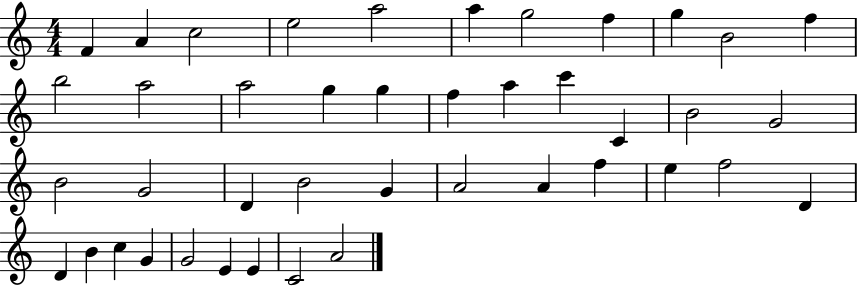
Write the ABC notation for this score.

X:1
T:
M:4/4
L:1/8
K:C
F2 A2 c4 | e4 a4 | a2 g4 f2 | g2 B4 f2 |
b4 a4 | a4 g2 g2 | f2 a2 c'2 C2 | B4 G4 |
B4 G4 | D2 B4 G2 | A4 A2 f2 | e2 f4 D2 |
D2 B2 c2 G2 | G4 E2 E2 | C4 A4 |]